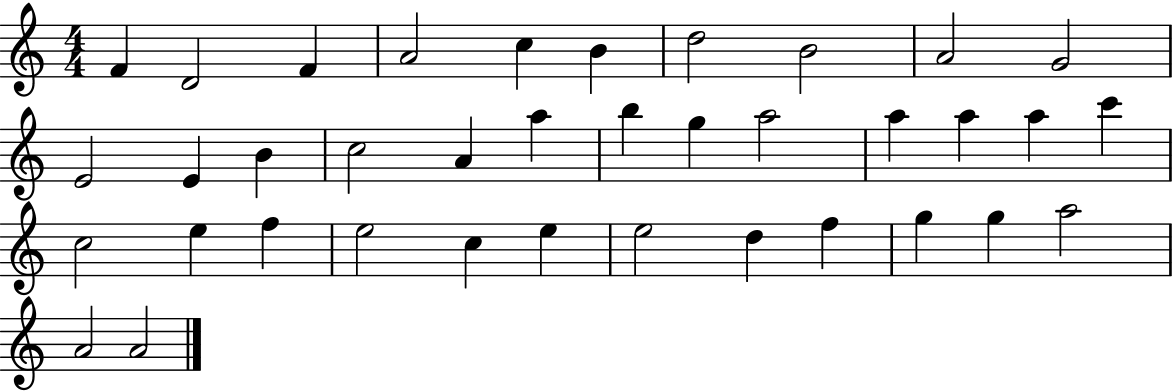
{
  \clef treble
  \numericTimeSignature
  \time 4/4
  \key c \major
  f'4 d'2 f'4 | a'2 c''4 b'4 | d''2 b'2 | a'2 g'2 | \break e'2 e'4 b'4 | c''2 a'4 a''4 | b''4 g''4 a''2 | a''4 a''4 a''4 c'''4 | \break c''2 e''4 f''4 | e''2 c''4 e''4 | e''2 d''4 f''4 | g''4 g''4 a''2 | \break a'2 a'2 | \bar "|."
}